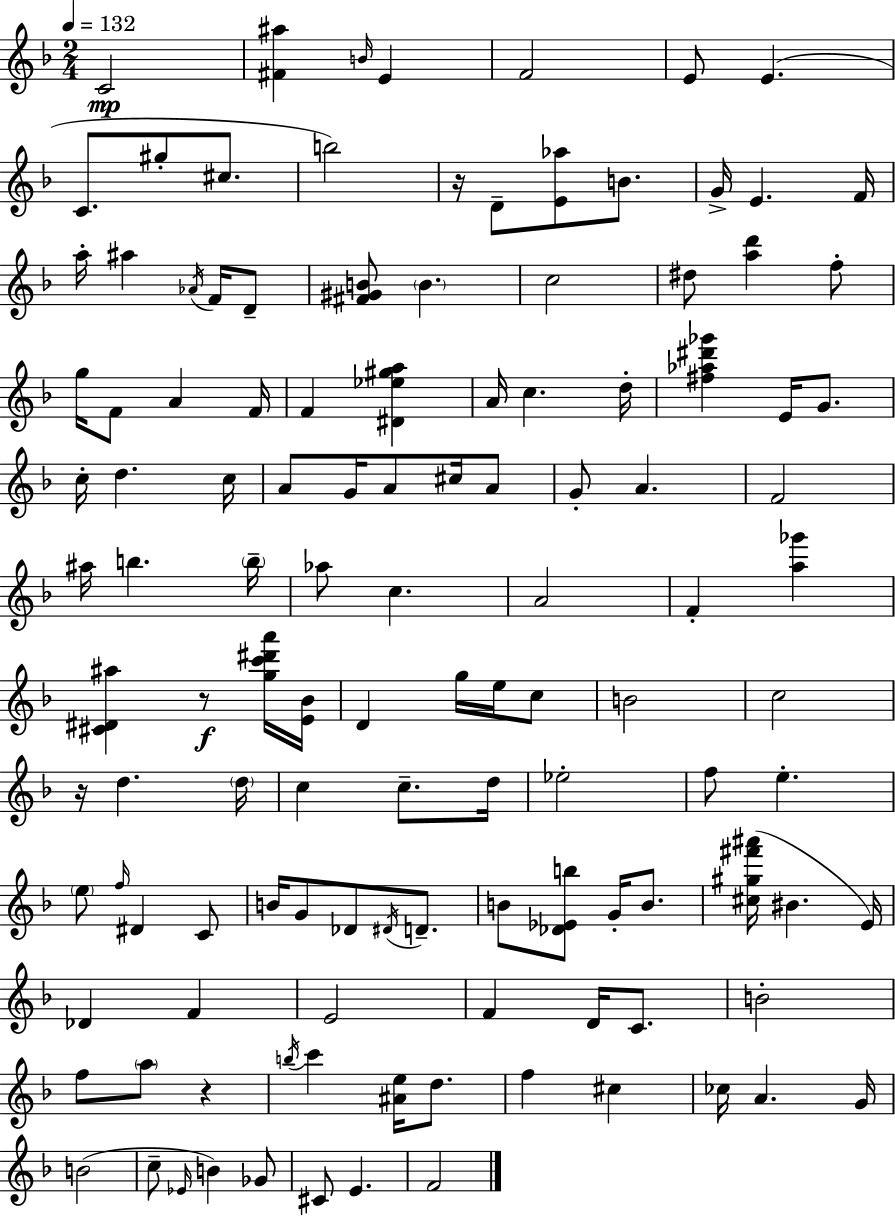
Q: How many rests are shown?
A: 4